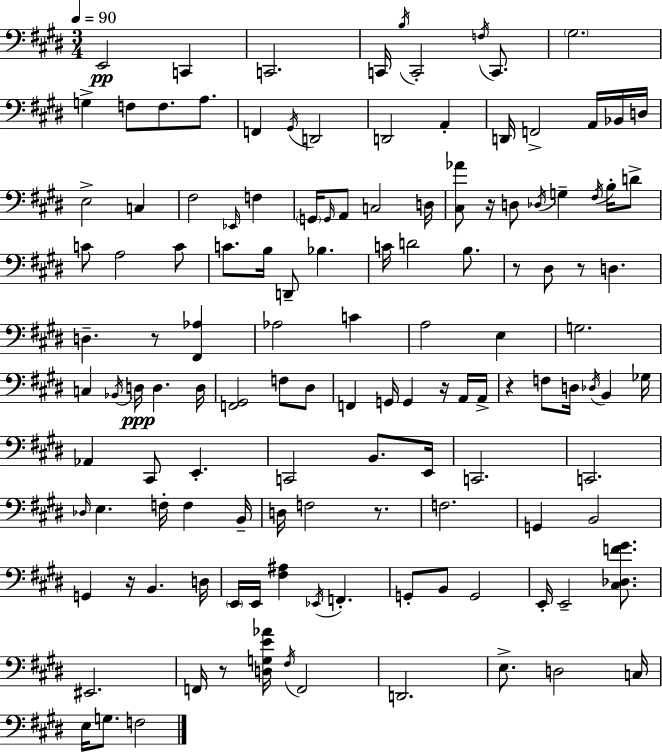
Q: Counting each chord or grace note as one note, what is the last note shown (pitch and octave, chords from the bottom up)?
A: F3